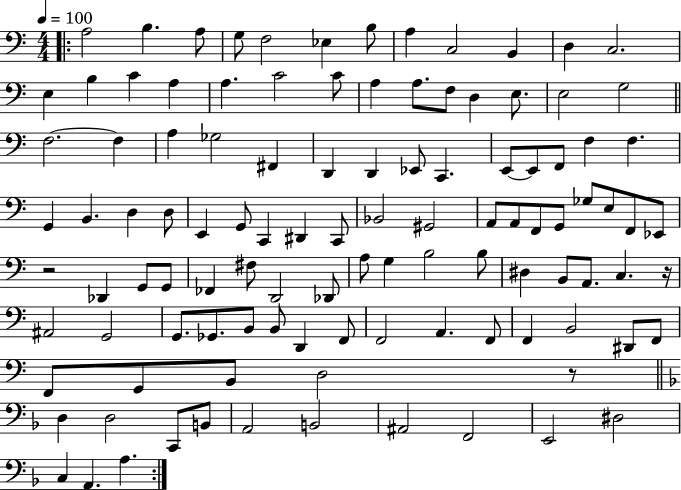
A3/h B3/q. A3/e G3/e F3/h Eb3/q B3/e A3/q C3/h B2/q D3/q C3/h. E3/q B3/q C4/q A3/q A3/q. C4/h C4/e A3/q A3/e. F3/e D3/q E3/e. E3/h G3/h F3/h. F3/q A3/q Gb3/h F#2/q D2/q D2/q Eb2/e C2/q. E2/e E2/e F2/e F3/q F3/q. G2/q B2/q. D3/q D3/e E2/q G2/e C2/q D#2/q C2/e Bb2/h G#2/h A2/e A2/e F2/e G2/e Gb3/e E3/e F2/e Eb2/e R/h Db2/q G2/e G2/e Fb2/q F#3/e D2/h Db2/e A3/e G3/q B3/h B3/e D#3/q B2/e A2/e. C3/q. R/s A#2/h G2/h G2/e. Gb2/e. B2/e B2/e D2/q F2/e F2/h A2/q. F2/e F2/q B2/h D#2/e F2/e F2/e G2/e B2/e D3/h R/e D3/q D3/h C2/e B2/e A2/h B2/h A#2/h F2/h E2/h D#3/h C3/q A2/q. A3/q.